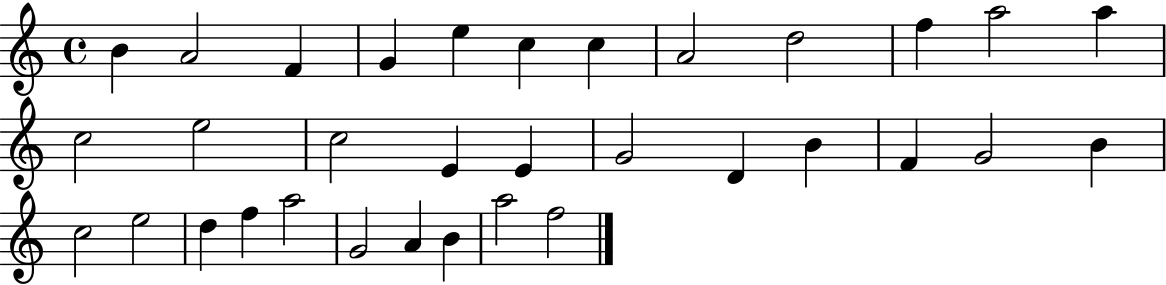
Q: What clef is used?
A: treble